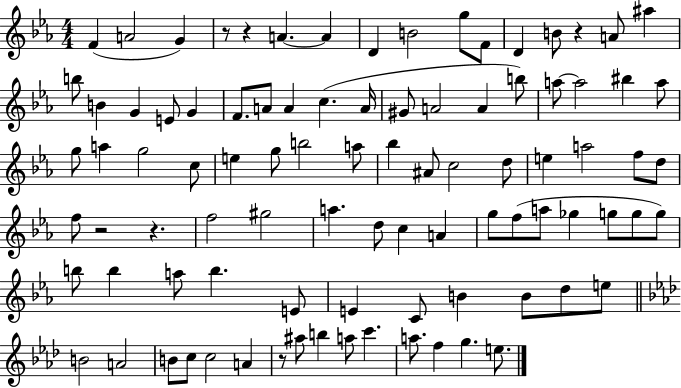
{
  \clef treble
  \numericTimeSignature
  \time 4/4
  \key ees \major
  f'4( a'2 g'4) | r8 r4 a'4.~ a'4 | d'4 b'2 g''8 f'8 | d'4 b'8 r4 a'8 ais''4 | \break b''8 b'4 g'4 e'8 g'4 | f'8. a'8 a'4 c''4.( a'16 | gis'8 a'2 a'4 b''8) | a''8~ a''2 bis''4 a''8 | \break g''8 a''4 g''2 c''8 | e''4 g''8 b''2 a''8 | bes''4 ais'8 c''2 d''8 | e''4 a''2 f''8 d''8 | \break f''8 r2 r4. | f''2 gis''2 | a''4. d''8 c''4 a'4 | g''8 f''8( a''8 ges''4 g''8 g''8 g''8) | \break b''8 b''4 a''8 b''4. e'8 | e'4 c'8 b'4 b'8 d''8 e''8 | \bar "||" \break \key f \minor b'2 a'2 | b'8 c''8 c''2 a'4 | r8 ais''8 b''4 a''8 c'''4. | a''8. f''4 g''4. e''8. | \break \bar "|."
}